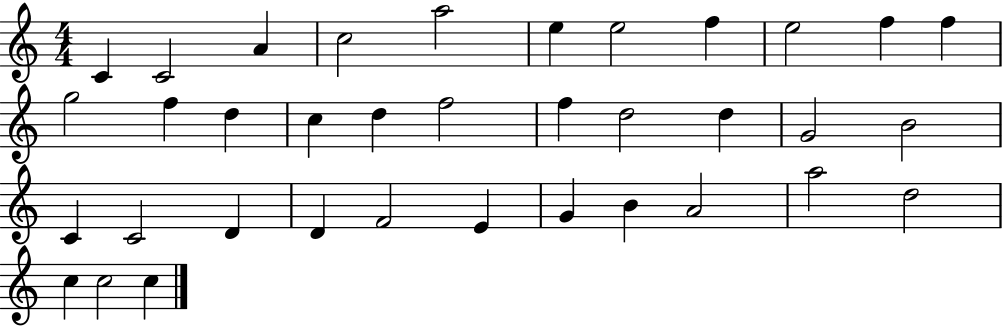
C4/q C4/h A4/q C5/h A5/h E5/q E5/h F5/q E5/h F5/q F5/q G5/h F5/q D5/q C5/q D5/q F5/h F5/q D5/h D5/q G4/h B4/h C4/q C4/h D4/q D4/q F4/h E4/q G4/q B4/q A4/h A5/h D5/h C5/q C5/h C5/q